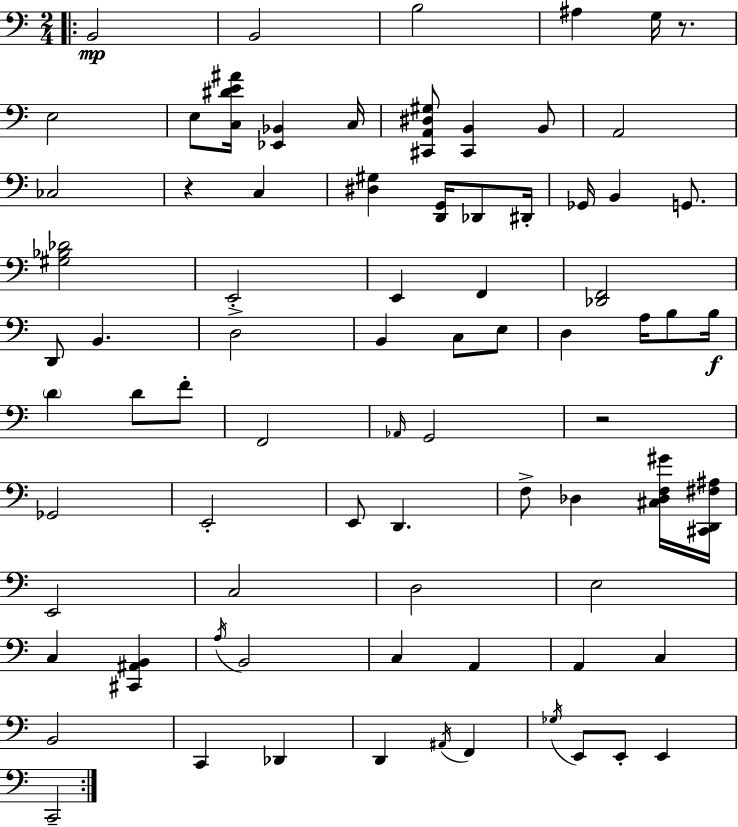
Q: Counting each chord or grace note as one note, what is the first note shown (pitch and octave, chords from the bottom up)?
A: B2